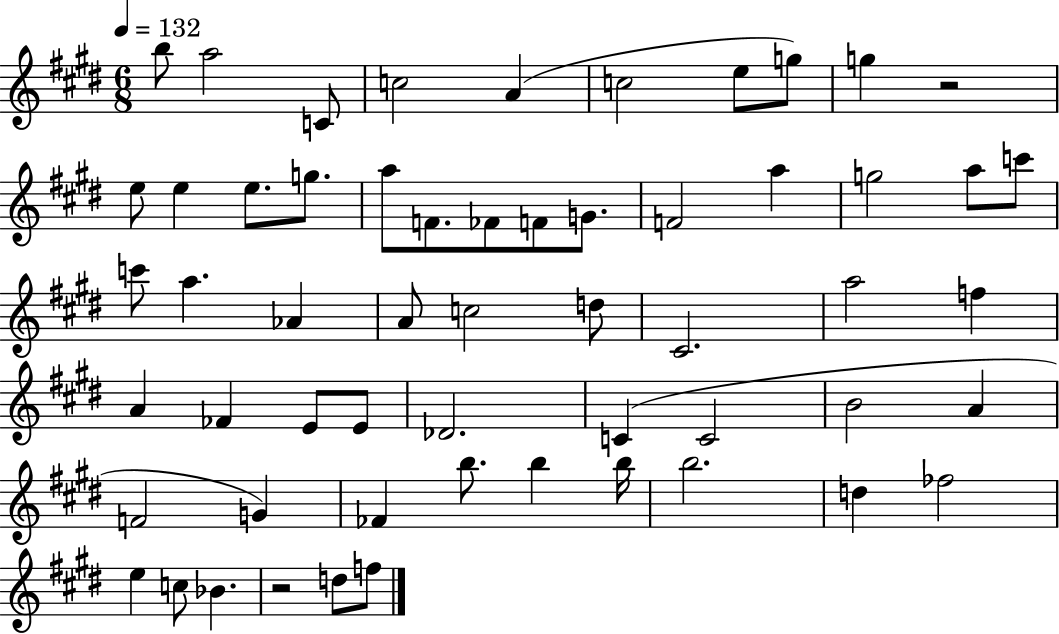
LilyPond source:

{
  \clef treble
  \numericTimeSignature
  \time 6/8
  \key e \major
  \tempo 4 = 132
  b''8 a''2 c'8 | c''2 a'4( | c''2 e''8 g''8) | g''4 r2 | \break e''8 e''4 e''8. g''8. | a''8 f'8. fes'8 f'8 g'8. | f'2 a''4 | g''2 a''8 c'''8 | \break c'''8 a''4. aes'4 | a'8 c''2 d''8 | cis'2. | a''2 f''4 | \break a'4 fes'4 e'8 e'8 | des'2. | c'4( c'2 | b'2 a'4 | \break f'2 g'4) | fes'4 b''8. b''4 b''16 | b''2. | d''4 fes''2 | \break e''4 c''8 bes'4. | r2 d''8 f''8 | \bar "|."
}